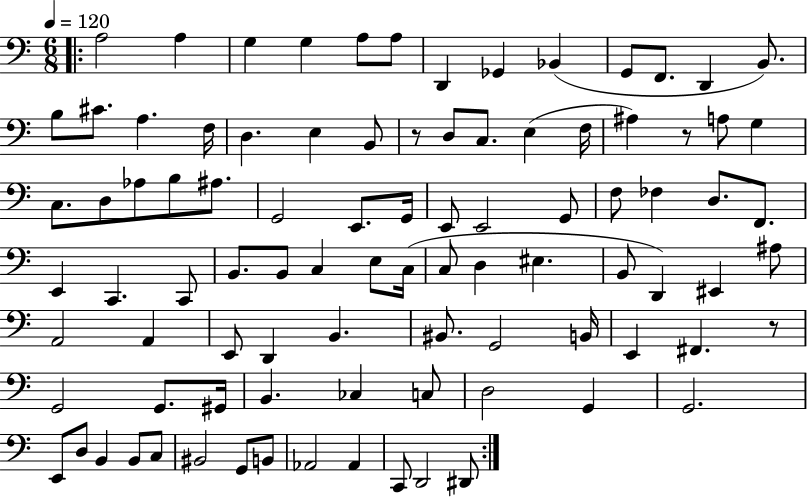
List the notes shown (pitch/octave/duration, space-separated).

A3/h A3/q G3/q G3/q A3/e A3/e D2/q Gb2/q Bb2/q G2/e F2/e. D2/q B2/e. B3/e C#4/e. A3/q. F3/s D3/q. E3/q B2/e R/e D3/e C3/e. E3/q F3/s A#3/q R/e A3/e G3/q C3/e. D3/e Ab3/e B3/e A#3/e. G2/h E2/e. G2/s E2/e E2/h G2/e F3/e Fb3/q D3/e. F2/e. E2/q C2/q. C2/e B2/e. B2/e C3/q E3/e C3/s C3/e D3/q E#3/q. B2/e D2/q E#2/q A#3/e A2/h A2/q E2/e D2/q B2/q. B#2/e. G2/h B2/s E2/q F#2/q. R/e G2/h G2/e. G#2/s B2/q. Cb3/q C3/e D3/h G2/q G2/h. E2/e D3/e B2/q B2/e C3/e B#2/h G2/e B2/e Ab2/h Ab2/q C2/e D2/h D#2/e